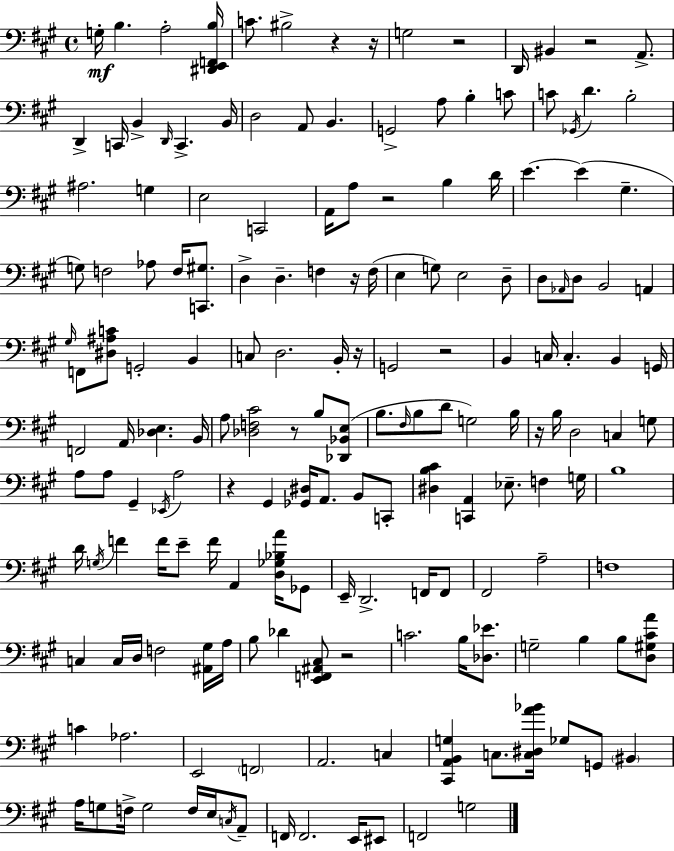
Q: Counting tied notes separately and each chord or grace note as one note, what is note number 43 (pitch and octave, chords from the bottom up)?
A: [C2,G#3]